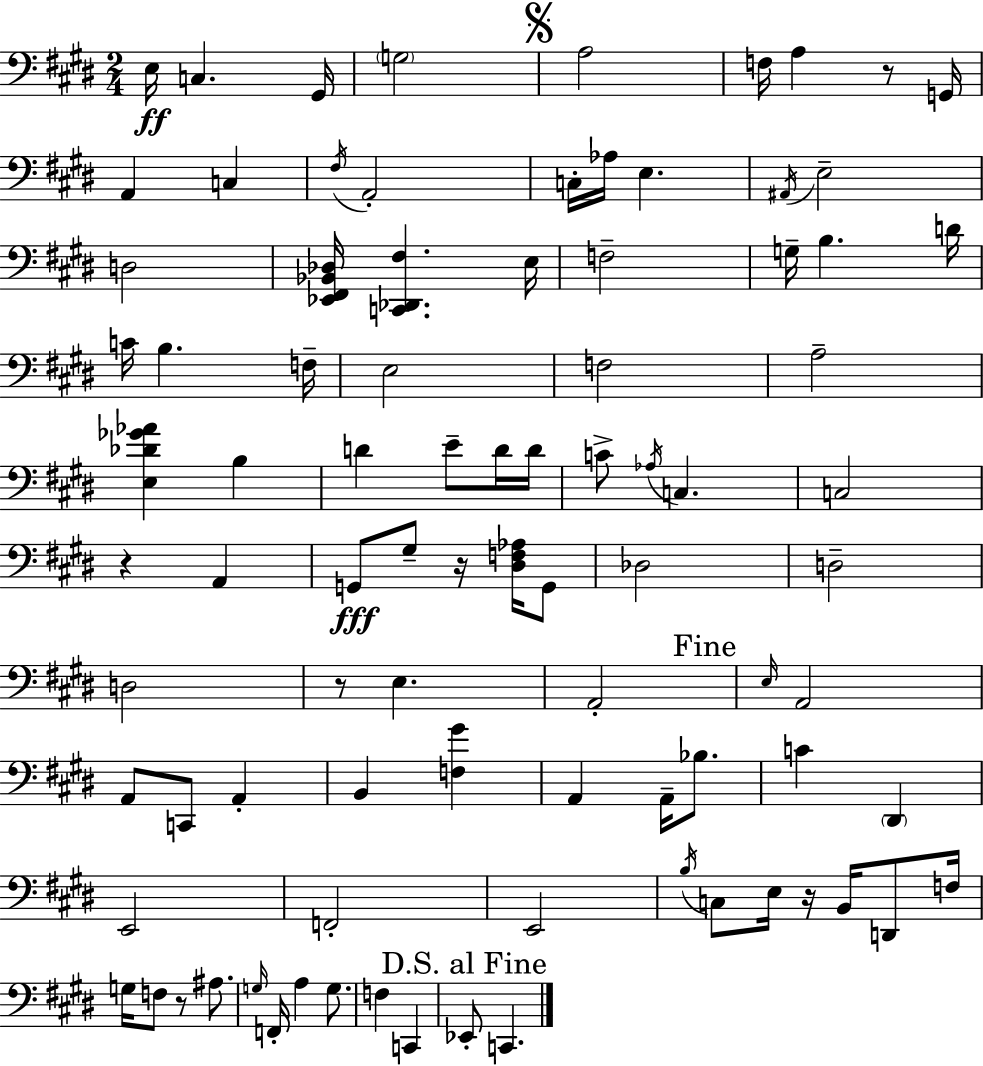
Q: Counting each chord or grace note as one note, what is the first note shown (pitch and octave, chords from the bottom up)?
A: E3